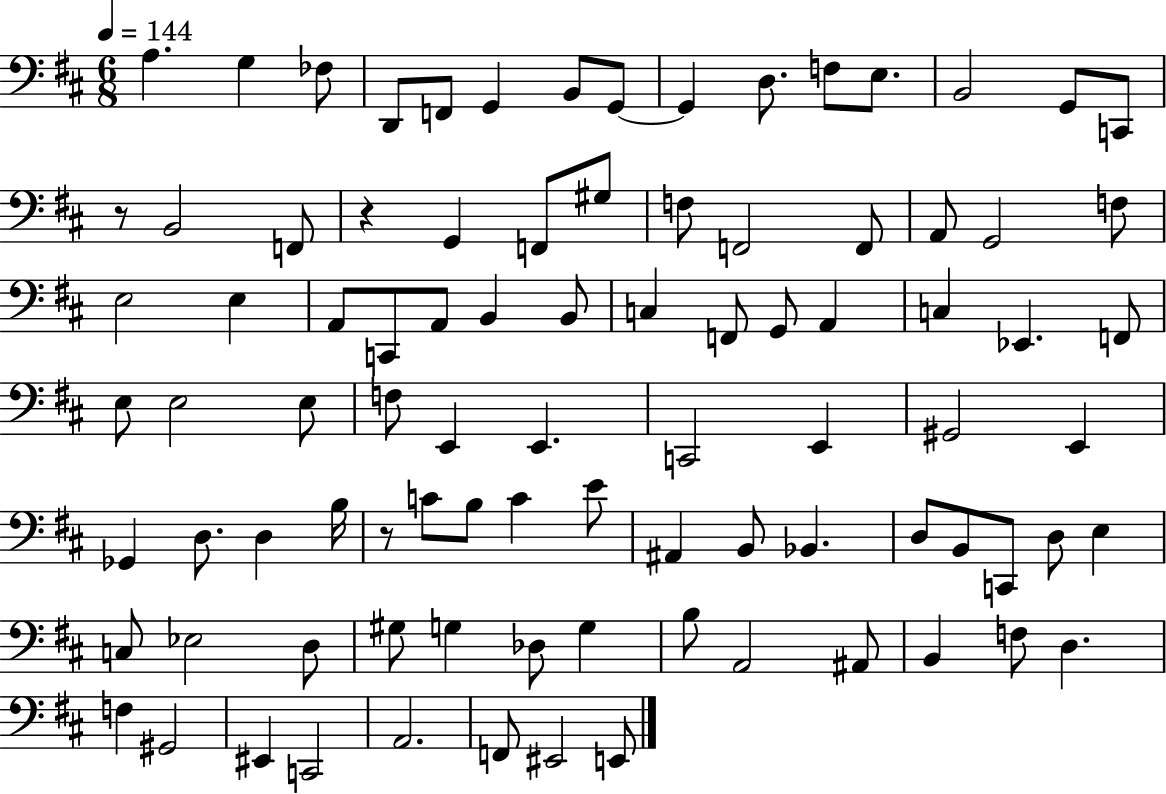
A3/q. G3/q Fb3/e D2/e F2/e G2/q B2/e G2/e G2/q D3/e. F3/e E3/e. B2/h G2/e C2/e R/e B2/h F2/e R/q G2/q F2/e G#3/e F3/e F2/h F2/e A2/e G2/h F3/e E3/h E3/q A2/e C2/e A2/e B2/q B2/e C3/q F2/e G2/e A2/q C3/q Eb2/q. F2/e E3/e E3/h E3/e F3/e E2/q E2/q. C2/h E2/q G#2/h E2/q Gb2/q D3/e. D3/q B3/s R/e C4/e B3/e C4/q E4/e A#2/q B2/e Bb2/q. D3/e B2/e C2/e D3/e E3/q C3/e Eb3/h D3/e G#3/e G3/q Db3/e G3/q B3/e A2/h A#2/e B2/q F3/e D3/q. F3/q G#2/h E#2/q C2/h A2/h. F2/e E#2/h E2/e